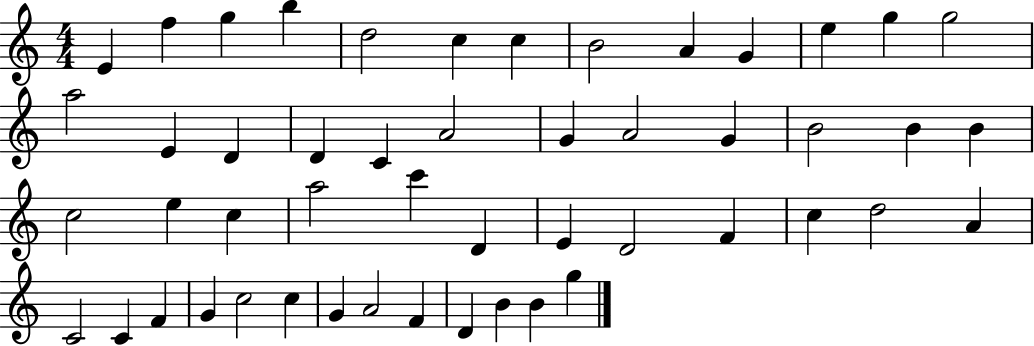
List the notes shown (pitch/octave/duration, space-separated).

E4/q F5/q G5/q B5/q D5/h C5/q C5/q B4/h A4/q G4/q E5/q G5/q G5/h A5/h E4/q D4/q D4/q C4/q A4/h G4/q A4/h G4/q B4/h B4/q B4/q C5/h E5/q C5/q A5/h C6/q D4/q E4/q D4/h F4/q C5/q D5/h A4/q C4/h C4/q F4/q G4/q C5/h C5/q G4/q A4/h F4/q D4/q B4/q B4/q G5/q